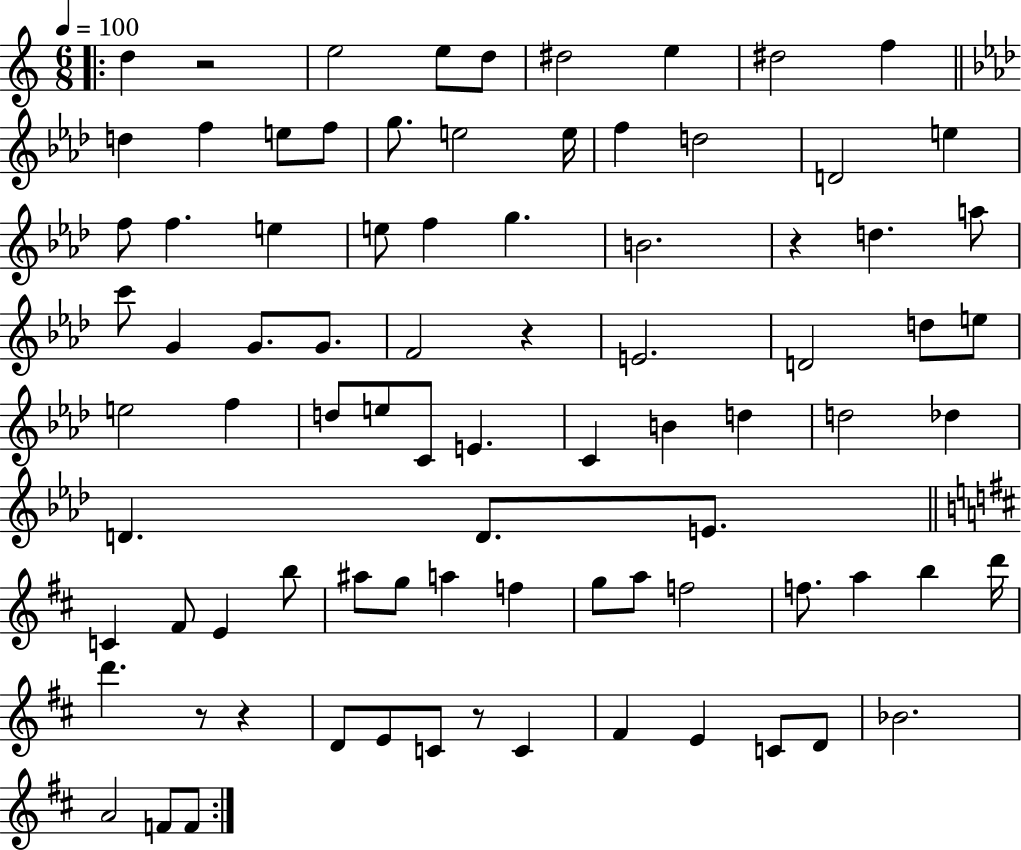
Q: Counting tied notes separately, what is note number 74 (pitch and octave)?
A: C4